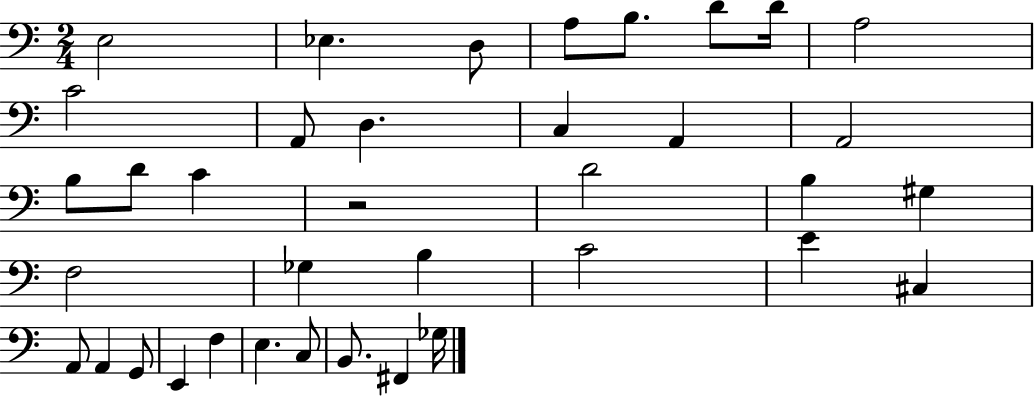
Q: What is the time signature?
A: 2/4